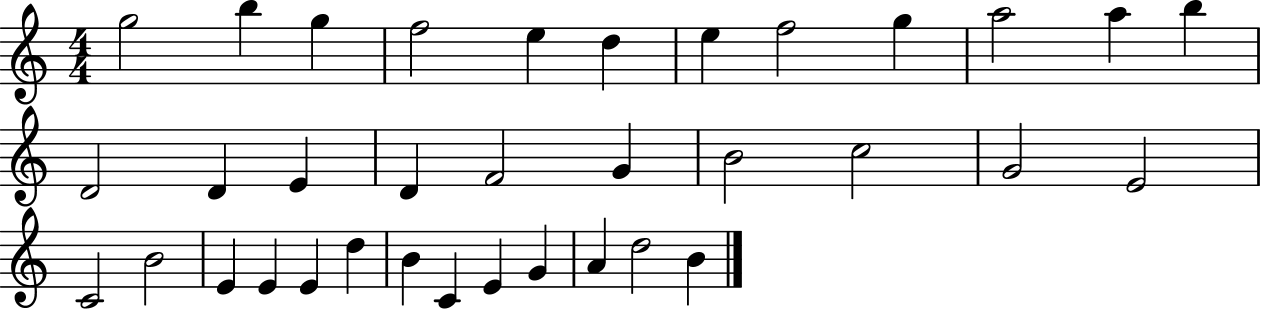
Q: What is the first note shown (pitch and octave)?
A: G5